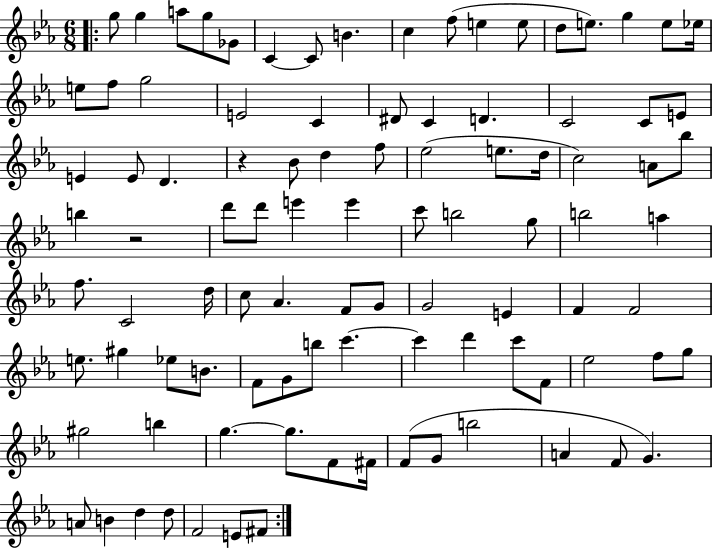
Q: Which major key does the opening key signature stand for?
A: Eb major